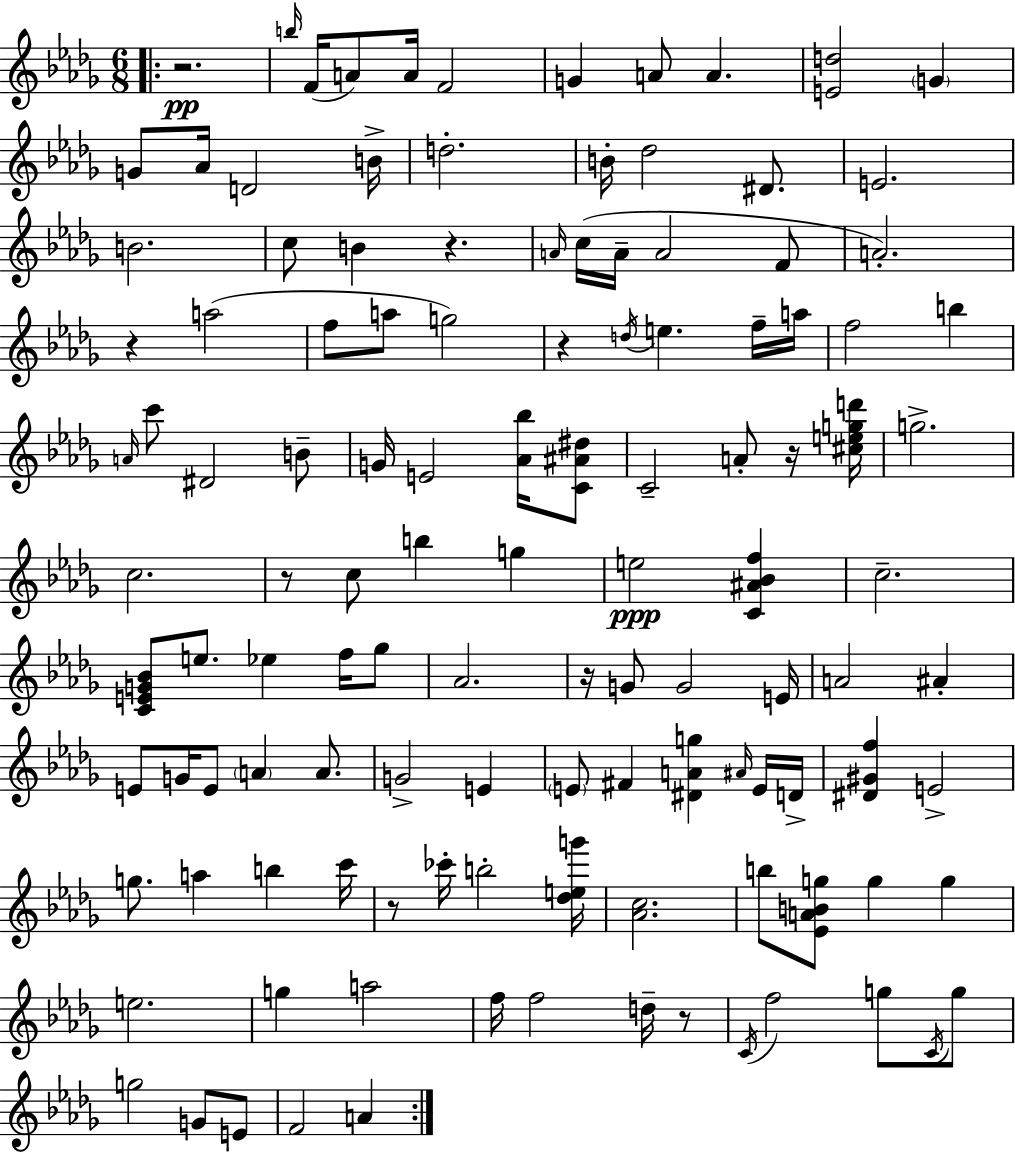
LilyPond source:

{
  \clef treble
  \numericTimeSignature
  \time 6/8
  \key bes \minor
  \repeat volta 2 { \bar ".|:" r2.\pp | \grace { b''16 }( f'16 a'8) a'16 f'2 | g'4 a'8 a'4. | <e' d''>2 \parenthesize g'4 | \break g'8 aes'16 d'2 b'16-> | d''2.-. | b'16-. des''2 dis'8. | e'2. | \break b'2. | c''8 b'4 r4. | \grace { a'16 }( c''16 a'16-- a'2 f'8 | a'2.-.) | \break r4 a''2( | f''8 a''8 g''2) | r4 \acciaccatura { d''16 } e''4. f''16-- a''16 | f''2 b''4 | \break \grace { a'16 } c'''8 dis'2 b'8-- | g'16 e'2 <aes' bes''>16 <c' ais' dis''>8 | c'2-- a'8-. r16 <cis'' e'' g'' d'''>16 | g''2.-> | \break c''2. | r8 c''8 b''4 g''4 | e''2\ppp <c' ais' bes' f''>4 | c''2.-- | \break <c' e' g' bes'>8 e''8. ees''4 f''16 ges''8 | aes'2. | r16 g'8 g'2 e'16 | a'2 ais'4-. | \break e'8 g'16 e'8 \parenthesize a'4 a'8. | g'2-> e'4 | \parenthesize e'8 fis'4 <dis' a' g''>4 \grace { ais'16 } e'16 d'16-> | <dis' gis' f''>4 e'2-> | \break g''8. a''4 b''4 c'''16 | r8 ces'''16-. b''2-. <des'' e'' g'''>16 | <aes' c''>2. | b''8 <ees' a' b' g''>8 g''4 g''4 | \break e''2. | g''4 a''2 | f''16 f''2 d''16-- r8 | \acciaccatura { c'16 } f''2 g''8 \acciaccatura { c'16 } g''8 | \break g''2 g'8 e'8 | f'2 a'4 | }
}